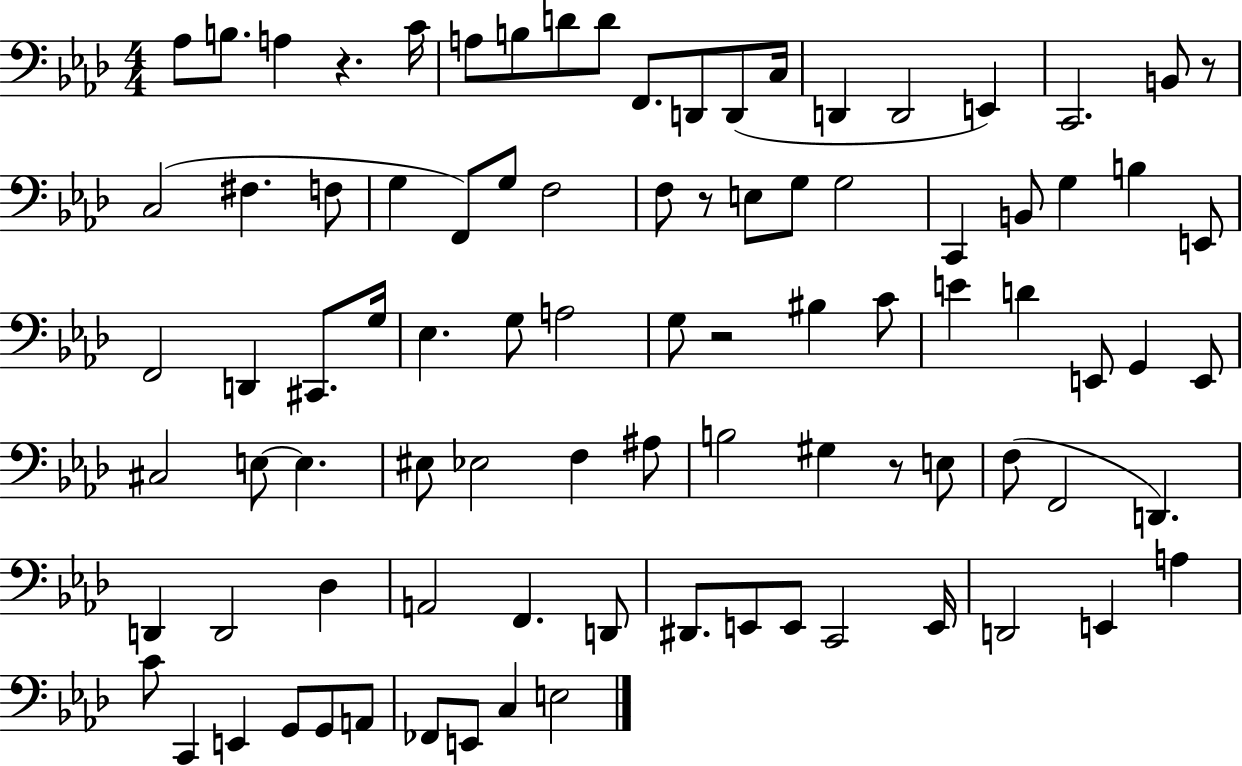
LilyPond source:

{
  \clef bass
  \numericTimeSignature
  \time 4/4
  \key aes \major
  aes8 b8. a4 r4. c'16 | a8 b8 d'8 d'8 f,8. d,8 d,8( c16 | d,4 d,2 e,4) | c,2. b,8 r8 | \break c2( fis4. f8 | g4 f,8) g8 f2 | f8 r8 e8 g8 g2 | c,4 b,8 g4 b4 e,8 | \break f,2 d,4 cis,8. g16 | ees4. g8 a2 | g8 r2 bis4 c'8 | e'4 d'4 e,8 g,4 e,8 | \break cis2 e8~ e4. | eis8 ees2 f4 ais8 | b2 gis4 r8 e8 | f8( f,2 d,4.) | \break d,4 d,2 des4 | a,2 f,4. d,8 | dis,8. e,8 e,8 c,2 e,16 | d,2 e,4 a4 | \break c'8 c,4 e,4 g,8 g,8 a,8 | fes,8 e,8 c4 e2 | \bar "|."
}